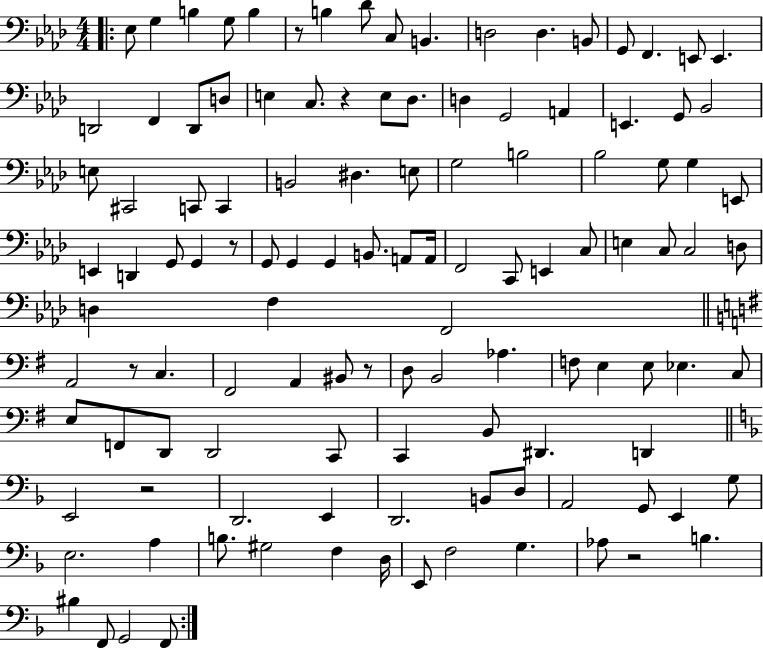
{
  \clef bass
  \numericTimeSignature
  \time 4/4
  \key aes \major
  \repeat volta 2 { \bar ".|:" ees8 g4 b4 g8 b4 | r8 b4 des'8 c8 b,4. | d2 d4. b,8 | g,8 f,4. e,8 e,4. | \break d,2 f,4 d,8 d8 | e4 c8. r4 e8 des8. | d4 g,2 a,4 | e,4. g,8 bes,2 | \break e8 cis,2 c,8 c,4 | b,2 dis4. e8 | g2 b2 | bes2 g8 g4 e,8 | \break e,4 d,4 g,8 g,4 r8 | g,8 g,4 g,4 b,8. a,8 a,16 | f,2 c,8 e,4 c8 | e4 c8 c2 d8 | \break d4 f4 f,2 | \bar "||" \break \key g \major a,2 r8 c4. | fis,2 a,4 bis,8 r8 | d8 b,2 aes4. | f8 e4 e8 ees4. c8 | \break e8 f,8 d,8 d,2 c,8 | c,4 b,8 dis,4. d,4 | \bar "||" \break \key d \minor e,2 r2 | d,2. e,4 | d,2. b,8 d8 | a,2 g,8 e,4 g8 | \break e2. a4 | b8. gis2 f4 d16 | e,8 f2 g4. | aes8 r2 b4. | \break bis4 f,8 g,2 f,8 | }
}